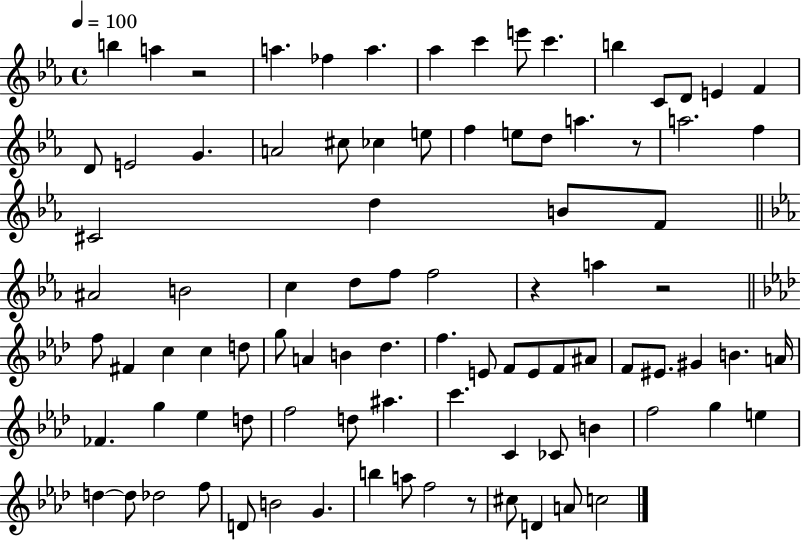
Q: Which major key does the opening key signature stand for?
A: Eb major